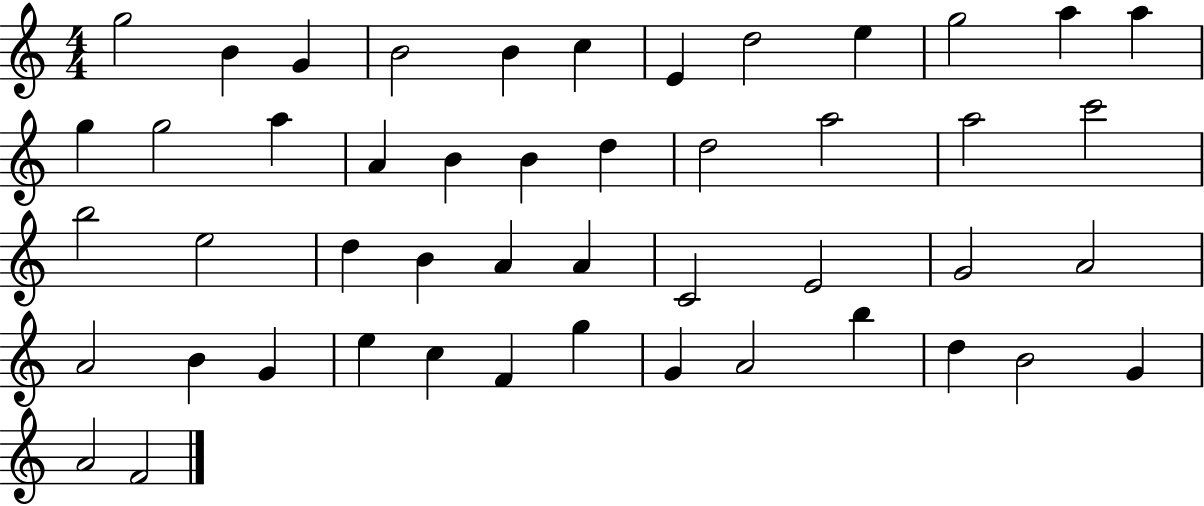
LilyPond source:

{
  \clef treble
  \numericTimeSignature
  \time 4/4
  \key c \major
  g''2 b'4 g'4 | b'2 b'4 c''4 | e'4 d''2 e''4 | g''2 a''4 a''4 | \break g''4 g''2 a''4 | a'4 b'4 b'4 d''4 | d''2 a''2 | a''2 c'''2 | \break b''2 e''2 | d''4 b'4 a'4 a'4 | c'2 e'2 | g'2 a'2 | \break a'2 b'4 g'4 | e''4 c''4 f'4 g''4 | g'4 a'2 b''4 | d''4 b'2 g'4 | \break a'2 f'2 | \bar "|."
}